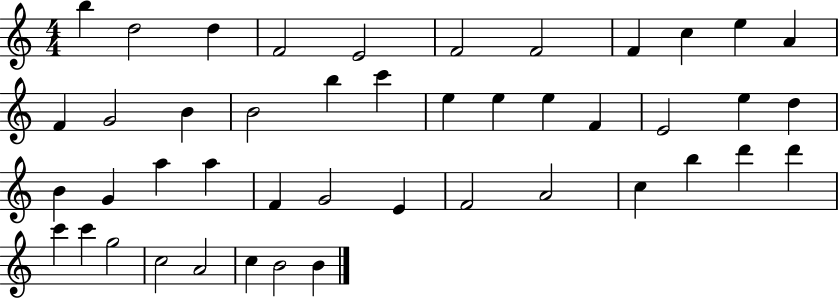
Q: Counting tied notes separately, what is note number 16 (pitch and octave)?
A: B5